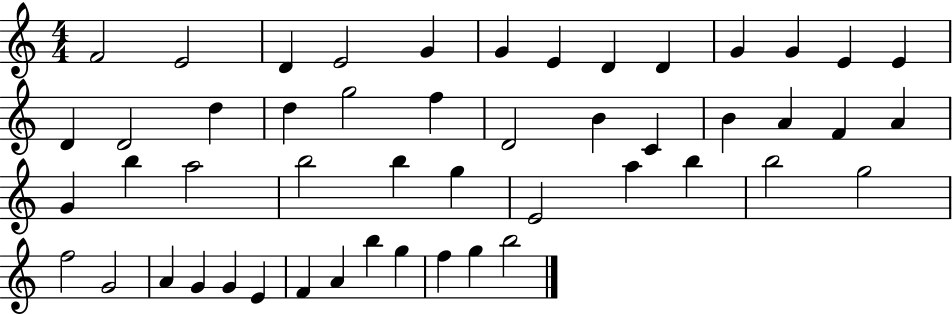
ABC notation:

X:1
T:
M:4/4
L:1/8
K:C
F4 E4 | D2 E4 G2 | G2 E2 D2 D2 | G2 G2 E2 E2 |
D2 D4 d2 | d2 g4 f2 | D4 B2 C2 | B2 A2 F2 A2 |
G2 b2 a4 | b4 b2 g2 | E4 a2 b2 | b4 g4 |
f4 G4 | A2 G2 G2 E2 | F2 A2 b2 g2 | f2 g2 b4 |]